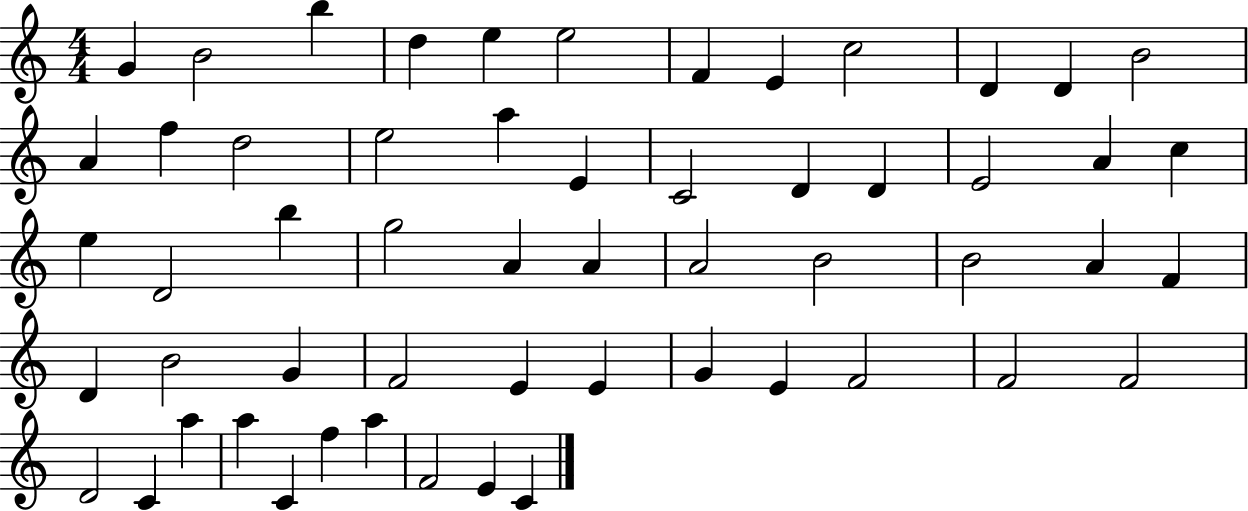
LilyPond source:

{
  \clef treble
  \numericTimeSignature
  \time 4/4
  \key c \major
  g'4 b'2 b''4 | d''4 e''4 e''2 | f'4 e'4 c''2 | d'4 d'4 b'2 | \break a'4 f''4 d''2 | e''2 a''4 e'4 | c'2 d'4 d'4 | e'2 a'4 c''4 | \break e''4 d'2 b''4 | g''2 a'4 a'4 | a'2 b'2 | b'2 a'4 f'4 | \break d'4 b'2 g'4 | f'2 e'4 e'4 | g'4 e'4 f'2 | f'2 f'2 | \break d'2 c'4 a''4 | a''4 c'4 f''4 a''4 | f'2 e'4 c'4 | \bar "|."
}